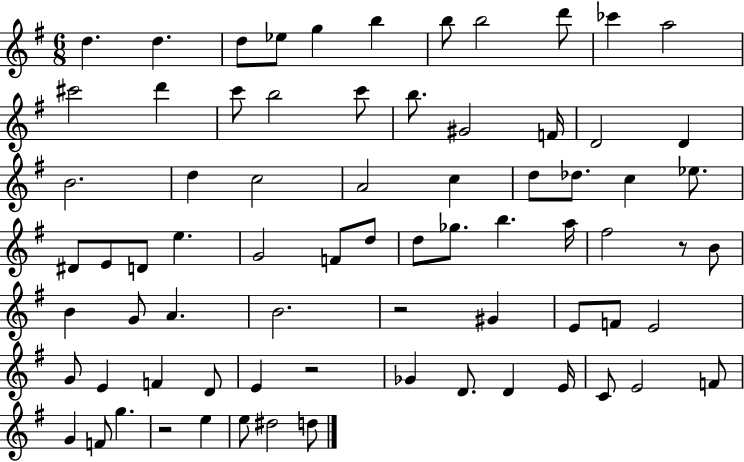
{
  \clef treble
  \numericTimeSignature
  \time 6/8
  \key g \major
  d''4. d''4. | d''8 ees''8 g''4 b''4 | b''8 b''2 d'''8 | ces'''4 a''2 | \break cis'''2 d'''4 | c'''8 b''2 c'''8 | b''8. gis'2 f'16 | d'2 d'4 | \break b'2. | d''4 c''2 | a'2 c''4 | d''8 des''8. c''4 ees''8. | \break dis'8 e'8 d'8 e''4. | g'2 f'8 d''8 | d''8 ges''8. b''4. a''16 | fis''2 r8 b'8 | \break b'4 g'8 a'4. | b'2. | r2 gis'4 | e'8 f'8 e'2 | \break g'8 e'4 f'4 d'8 | e'4 r2 | ges'4 d'8. d'4 e'16 | c'8 e'2 f'8 | \break g'4 f'8 g''4. | r2 e''4 | e''8 dis''2 d''8 | \bar "|."
}